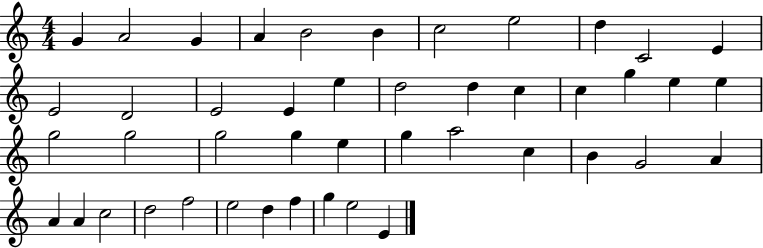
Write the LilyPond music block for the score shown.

{
  \clef treble
  \numericTimeSignature
  \time 4/4
  \key c \major
  g'4 a'2 g'4 | a'4 b'2 b'4 | c''2 e''2 | d''4 c'2 e'4 | \break e'2 d'2 | e'2 e'4 e''4 | d''2 d''4 c''4 | c''4 g''4 e''4 e''4 | \break g''2 g''2 | g''2 g''4 e''4 | g''4 a''2 c''4 | b'4 g'2 a'4 | \break a'4 a'4 c''2 | d''2 f''2 | e''2 d''4 f''4 | g''4 e''2 e'4 | \break \bar "|."
}